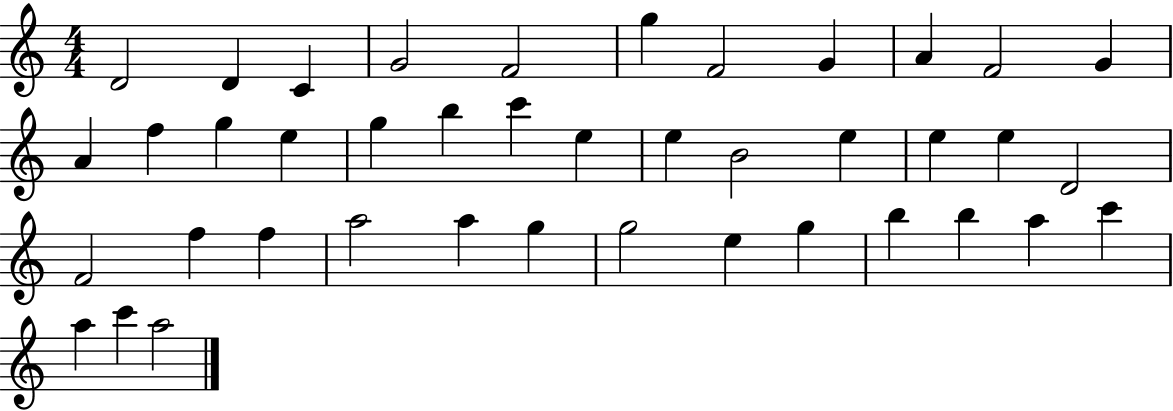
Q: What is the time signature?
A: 4/4